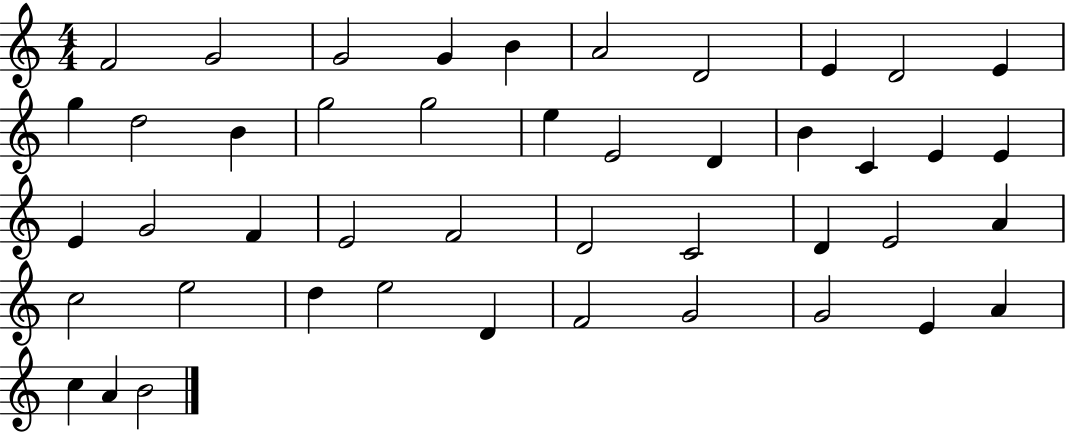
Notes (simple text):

F4/h G4/h G4/h G4/q B4/q A4/h D4/h E4/q D4/h E4/q G5/q D5/h B4/q G5/h G5/h E5/q E4/h D4/q B4/q C4/q E4/q E4/q E4/q G4/h F4/q E4/h F4/h D4/h C4/h D4/q E4/h A4/q C5/h E5/h D5/q E5/h D4/q F4/h G4/h G4/h E4/q A4/q C5/q A4/q B4/h